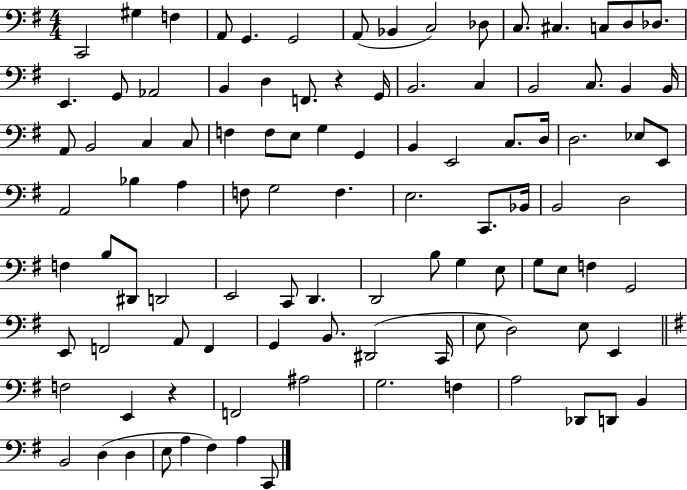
X:1
T:
M:4/4
L:1/8
K:G clef=bass
C,,4 ^G,2 =F,2 | A,, G,,3 G,,4 | (A,, _B,,2 C,4) _D, | C,3/2 ^C,3 =C, D, _D,3/2 |
E,,3 G,, _A,,4 | B,,2 D,2 =F,,3/2 z2 G,,/2 | B,,6 C,2 | B,,4 C,3/2 B,,2 B,,/2 |
A,, B,,4 C,2 C, | =F,2 =F, E, G,2 G,,2 | B,,2 E,,4 C,3/2 D,/2 | D,6 _E, =E,, |
A,,4 _B,2 A,2 | =F, G,4 =F,3 | E,6 C,,3/2 _B,,/2 | B,,4 D,4 |
=F,2 B, ^D,, =D,,4 | E,,4 C,, D,,3 | D,,4 B, G,2 E, | G, E, =F,2 G,,4 |
E,, =F,,4 A,, =F,,2 | G,,2 B,,3/2 (^D,,4 C,,/2 | E, D,4) E, E,,2 ||
K:G clef=bass
=F,4 E,,2 z2 | =F,,4 ^A,4 | G,6 =F,2 | A,4 _D,, =D,, B,,2 |
B,,4 (D,2 D,2 | E, A,2 F,2) A,2 C,, |]